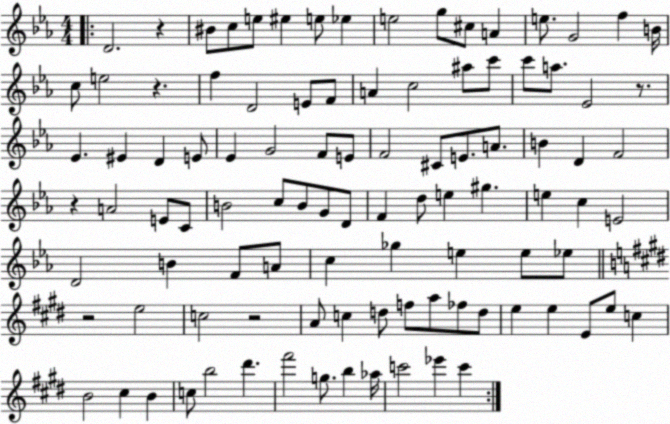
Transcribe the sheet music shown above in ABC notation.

X:1
T:
M:4/4
L:1/8
K:Eb
|: D6 z2 | ^B c =e ^e2 =e _e2 | =e4 g ^c =A2 | =e3/2 G4 f2 =B/2 |
c =e4 z3 | f2 D4 =E F | =A2 c4 ^a c' | c' =a3/2 E4 z3/2 |
E3 ^E2 D2 =E | E2 G4 F =E | F4 ^C =E3/2 =A3/2 | =B2 D2 F4 |
z2 =A4 =E C | =B4 c =B G D | F2 d =e2 ^g3 | =e2 c2 =E4 |
D4 =B2 F =A | c2 _g2 =e2 =e _e ||
K:E
z4 e4 | =c4 z4 | A =c2 =d =f a _f =d | e2 e2 E e =c2 |
B4 c2 B2 | =c b4 d'3 | f'4 =g3/2 b2 _a/2 | =c'4 _e'2 =c'2 :|